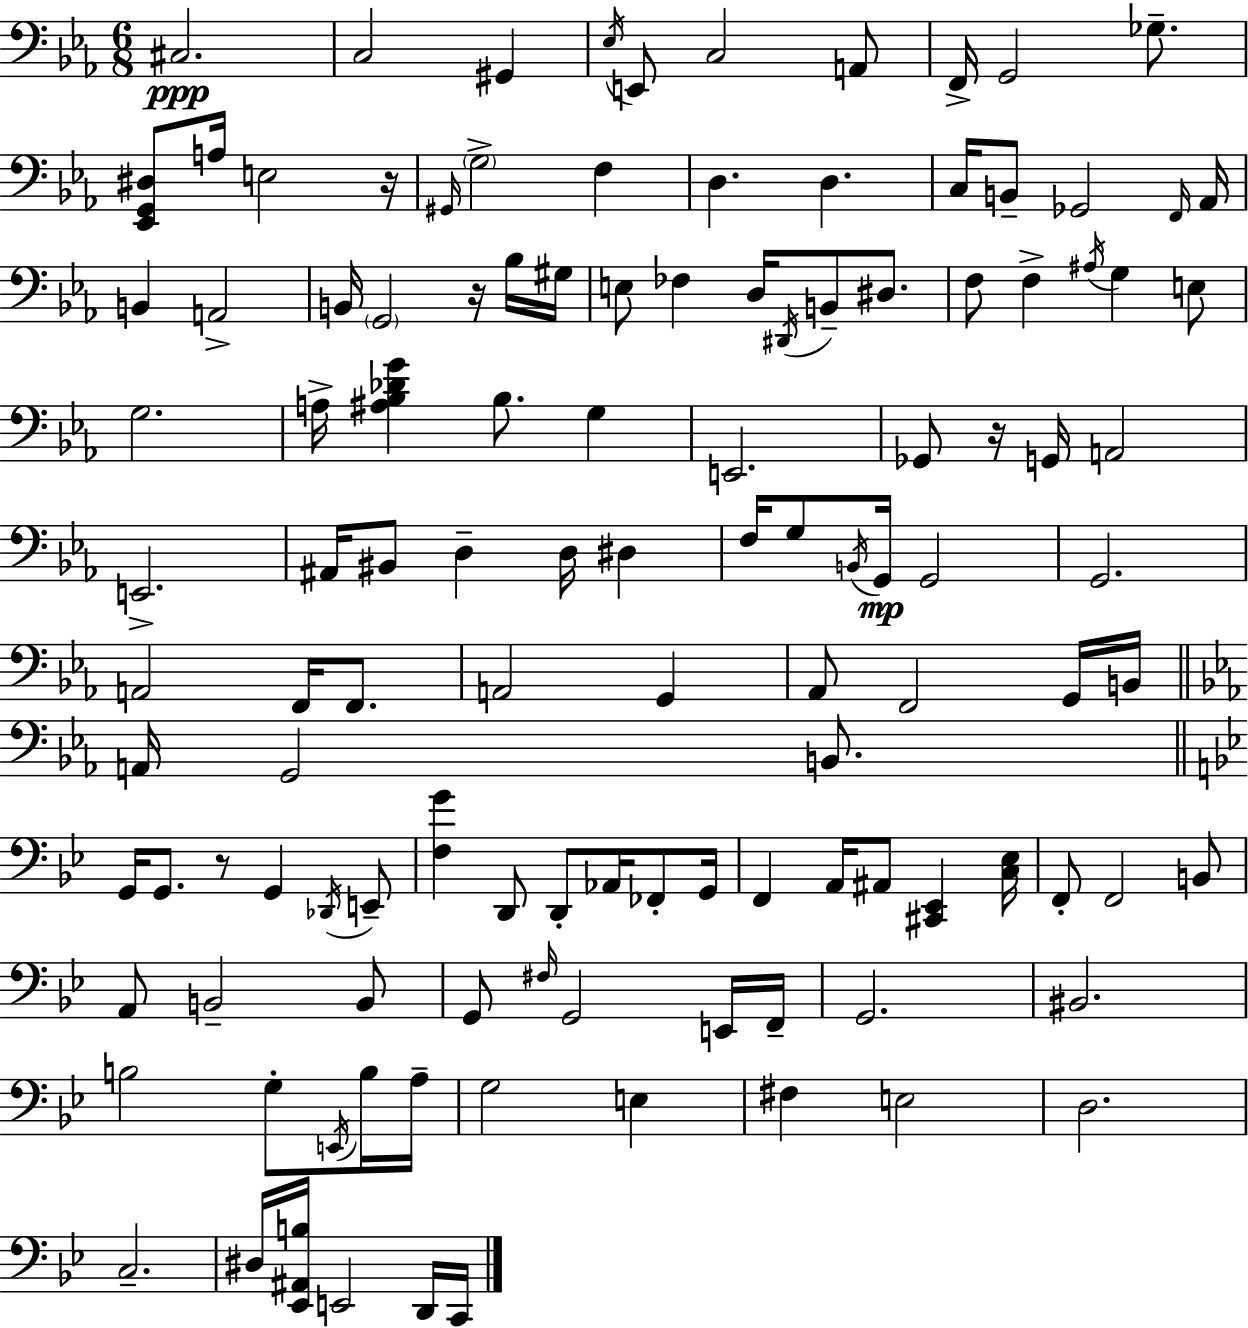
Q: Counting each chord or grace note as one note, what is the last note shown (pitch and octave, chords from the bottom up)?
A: C2